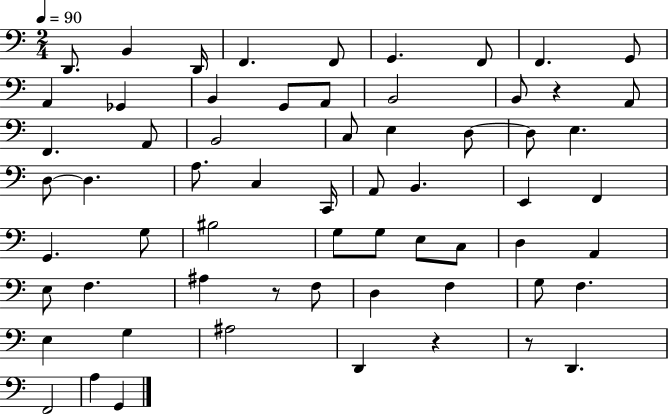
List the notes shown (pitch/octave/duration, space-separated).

D2/e. B2/q D2/s F2/q. F2/e G2/q. F2/e F2/q. G2/e A2/q Gb2/q B2/q G2/e A2/e B2/h B2/e R/q A2/e F2/q. A2/e B2/h C3/e E3/q D3/e D3/e E3/q. D3/e D3/q. A3/e. C3/q C2/s A2/e B2/q. E2/q F2/q G2/q. G3/e B#3/h G3/e G3/e E3/e C3/e D3/q A2/q E3/e F3/q. A#3/q R/e F3/e D3/q F3/q G3/e F3/q. E3/q G3/q A#3/h D2/q R/q R/e D2/q. F2/h A3/q G2/q